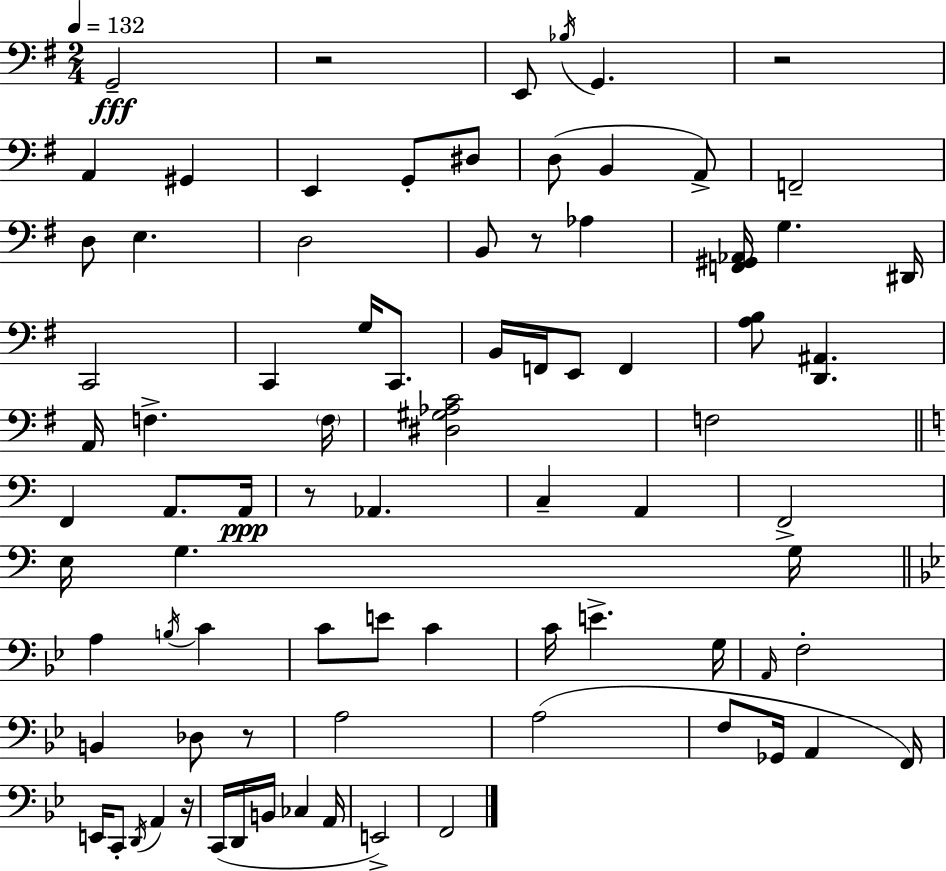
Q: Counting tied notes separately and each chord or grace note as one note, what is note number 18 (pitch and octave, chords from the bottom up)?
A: Ab3